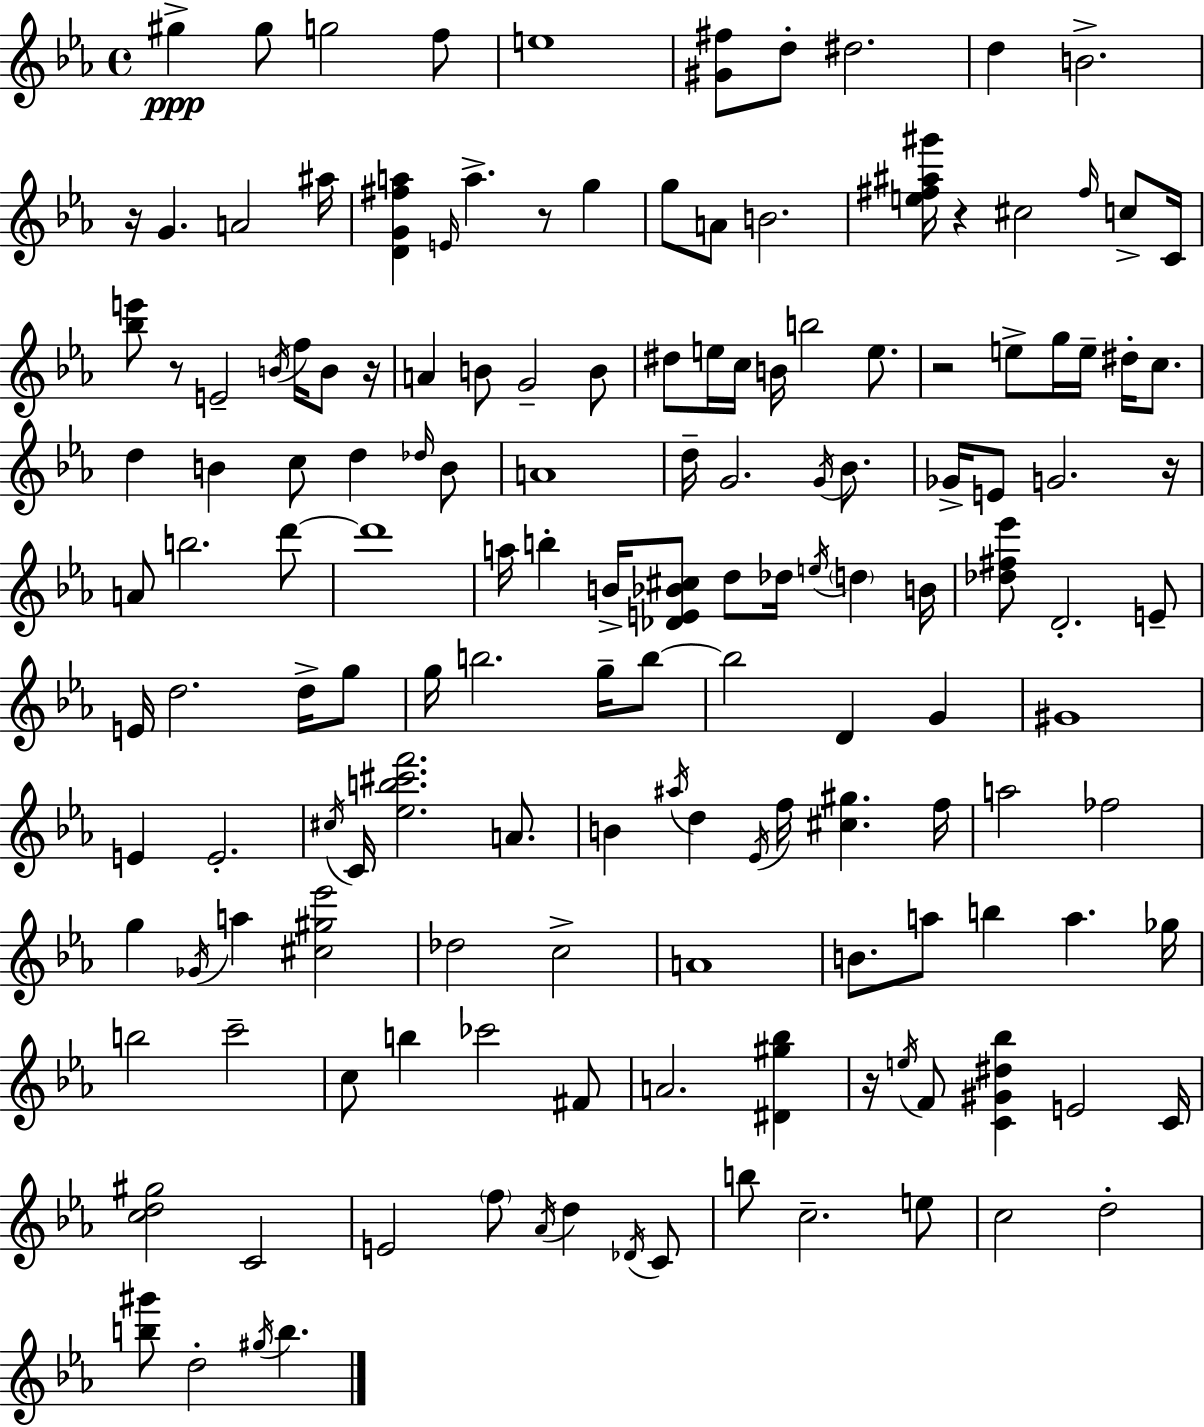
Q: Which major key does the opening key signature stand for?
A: Eb major